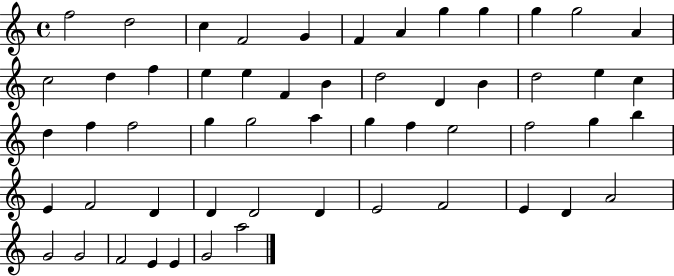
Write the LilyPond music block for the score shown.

{
  \clef treble
  \time 4/4
  \defaultTimeSignature
  \key c \major
  f''2 d''2 | c''4 f'2 g'4 | f'4 a'4 g''4 g''4 | g''4 g''2 a'4 | \break c''2 d''4 f''4 | e''4 e''4 f'4 b'4 | d''2 d'4 b'4 | d''2 e''4 c''4 | \break d''4 f''4 f''2 | g''4 g''2 a''4 | g''4 f''4 e''2 | f''2 g''4 b''4 | \break e'4 f'2 d'4 | d'4 d'2 d'4 | e'2 f'2 | e'4 d'4 a'2 | \break g'2 g'2 | f'2 e'4 e'4 | g'2 a''2 | \bar "|."
}